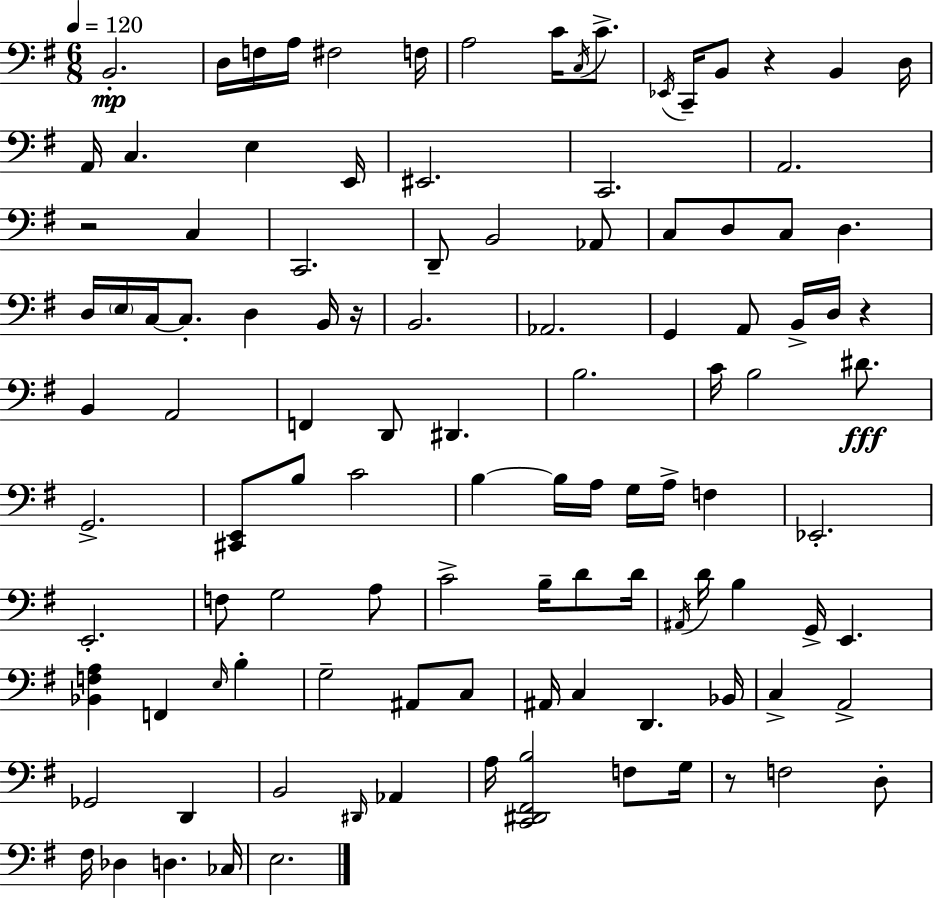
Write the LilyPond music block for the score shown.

{
  \clef bass
  \numericTimeSignature
  \time 6/8
  \key e \minor
  \tempo 4 = 120
  b,2.-.\mp | d16 f16 a16 fis2 f16 | a2 c'16 \acciaccatura { c16 } c'8.-> | \acciaccatura { ees,16 } c,16-- b,8 r4 b,4 d16 | \break a,16 c4. e4 e,16 | eis,2. | c,2. | a,2. | \break r2 c4 | c,2. | d,8-- b,2 aes,8 | c8 d8 c8 d4. | \break d16 \parenthesize e16 c16~ c8.-. d4 b,16 r16 | b,2. | aes,2. | g,4 a,8 b,16-> d16 r4 | \break b,4 a,2 | f,4 d,8 dis,4. | b2. | c'16 b2 dis'8.\fff | \break g,2.-> | <cis, e,>8 b8 c'2 | b4~ b16 a16 g16 a16-> f4 | ees,2.-. | \break e,2.-. | f8 g2 a8 | c'2-> b16-- d'8 d'16 | \acciaccatura { ais,16 } d'16 b4 g,16-> e,4. | \break <bes, f a>4 f,4 \grace { e16 } b4-. | g2-- ais,8 c8 | ais,16 c4 d,4. bes,16 | c4-> a,2-> | \break ges,2 d,4 | b,2 \grace { dis,16 } aes,4 | a16 <c, dis, fis, b>2 f8 g16 | r8 f2 d8-. | \break fis16 des4 d4. ces16 | e2. | \bar "|."
}